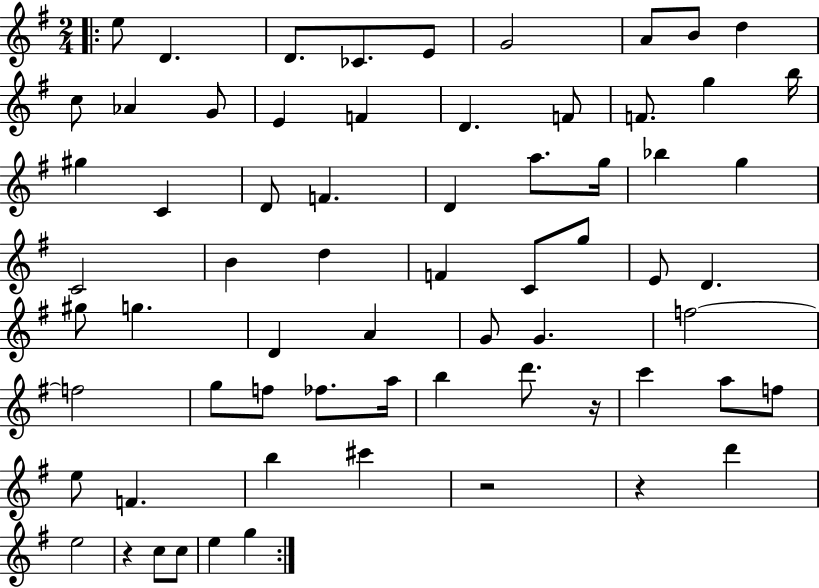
{
  \clef treble
  \numericTimeSignature
  \time 2/4
  \key g \major
  \repeat volta 2 { \bar ".|:" e''8 d'4. | d'8. ces'8. e'8 | g'2 | a'8 b'8 d''4 | \break c''8 aes'4 g'8 | e'4 f'4 | d'4. f'8 | f'8. g''4 b''16 | \break gis''4 c'4 | d'8 f'4. | d'4 a''8. g''16 | bes''4 g''4 | \break c'2 | b'4 d''4 | f'4 c'8 g''8 | e'8 d'4. | \break gis''8 g''4. | d'4 a'4 | g'8 g'4. | f''2~ | \break f''2 | g''8 f''8 fes''8. a''16 | b''4 d'''8. r16 | c'''4 a''8 f''8 | \break e''8 f'4. | b''4 cis'''4 | r2 | r4 d'''4 | \break e''2 | r4 c''8 c''8 | e''4 g''4 | }
}